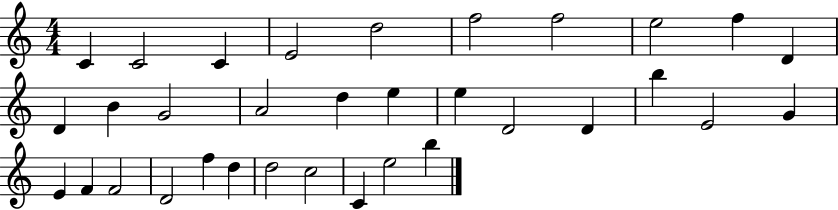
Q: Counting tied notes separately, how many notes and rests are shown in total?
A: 33